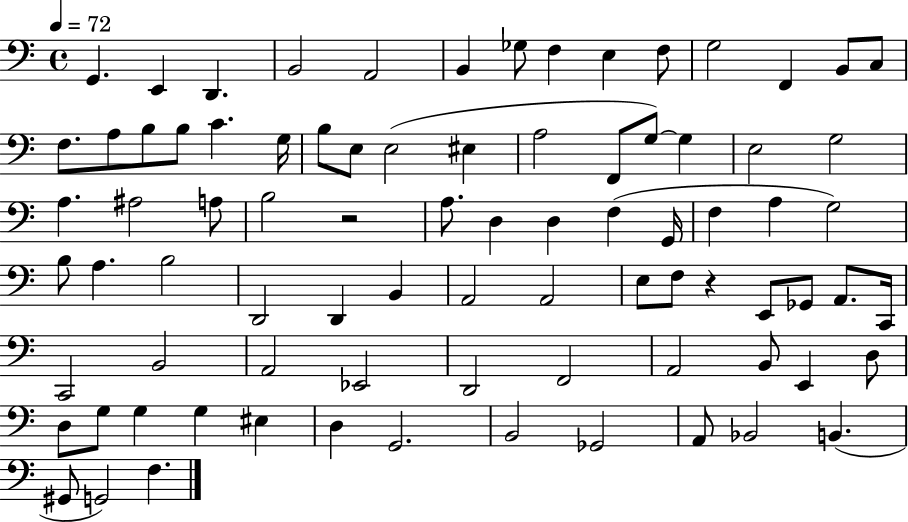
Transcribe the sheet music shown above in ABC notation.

X:1
T:
M:C
L:1/8
Q:1/4=72
K:C clef=bass
G,,3 E,,2 D,,3 | B,,4 A,,4 | B,,2 _G, F,2 E,2 F, | G,4 F,,2 B,, C, |
F,3/2 A, B, B, C3 G,/2 | B, E, (E,4 ^E,2 | A,4 F,, G,-) G,2 | E,4 G,4 |
A,3 ^A,4 =A, | B,4 z4 | A,3/2 D,2 D,2 (F,2 G,,/2 | F,2 A,2 G,4) |
B, A,3 B,4 | D,,4 D,,2 B,,2 | A,,4 A,,4 | E, F, z2 E,, _G,, A,,3/2 C,,/2 |
C,,4 B,,4 | A,,4 _E,,4 | D,,4 F,,4 | A,,4 B,, E,,2 D, |
D, G, G,2 G,2 ^E,2 | D,2 G,,6 | B,,4 _G,,4 | A,, _B,,4 (=B,,3 |
^G,, =G,,4) F,3 |]